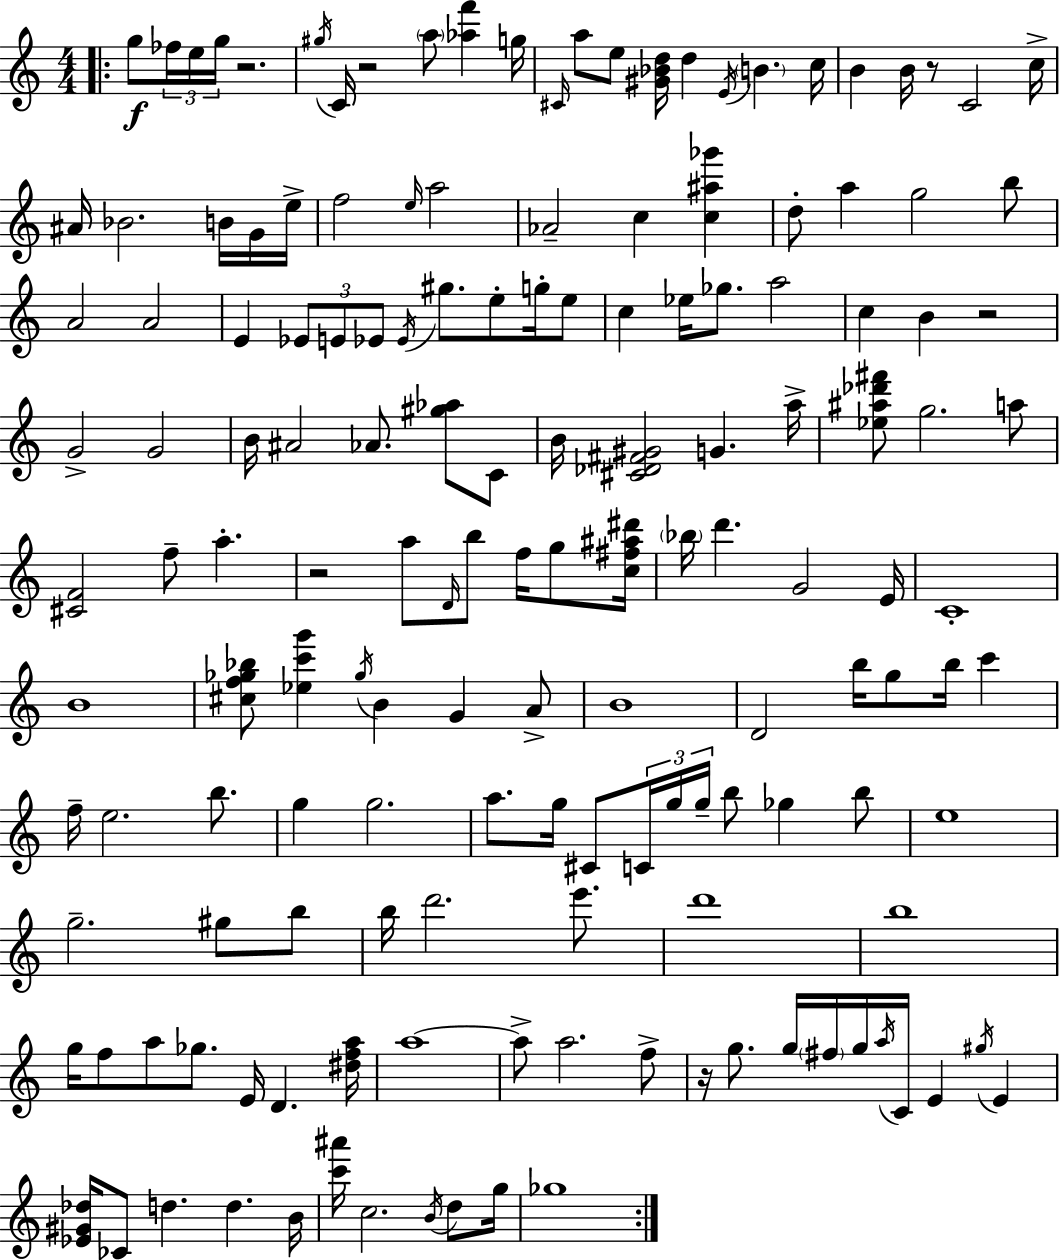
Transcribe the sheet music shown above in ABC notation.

X:1
T:
M:4/4
L:1/8
K:Am
|: !f!g (3_f/2 e/2 g/2 z6 | {/^g/2} C/2 z4 a [_af']2 =g/2 | {^C/2} a e [^G_Bd]/2 d2 {/E/2} =B3 =c/2 | B2 B/2 z C4 !accent!c/2 |
^A/2 _B6 =B/2 G/2 !accent!e/2 | f4 {e/2} a4 | !tenuto!_A4 c2 [c^a_g']2 | .d a2 g4 b |
A4 A4 | E2 (3_E =E _E {/_E/2} ^g3/2 .=e .=g/2 =e | c2 _e/2 _g3/2 a4 | c2 B2 z4 |
!accent!G4 G4 | B/2 ^A4 _A3/2 [^g_a] C | B/2 [^C_D^F^G]4 =G3 !accent!a/2 | [_e^a_d'^f'] g6 =a |
[^CF]4 !tenuto!f .a3 | z4 a {D/2} b f/2 g [c^f^a^d']/2 | _b/2 d'3 G4 E/2 | .C8 |
B8 | [^cf_g_b] [_e=c'=g']2 {/_g/2} =B2 =G2 !accent!A | B8 | D4 b/2 g b/2 c'2 |
!tenuto!f/2 e6 b3/2 | g2 g6 | a3/2 g/2 ^C (3=C/2 g/2 !tenuto!g/2 b _g2 b | e8 |
!tenuto!g6 ^g b | b/2 d'6 e'3/2 | d'8 | b8 |
g/2 f a _g3/2 E/2 D3 [^dfa]/2 | a8- | !accent!a a6 !accent!f | z/2 g3/2 g/2 ^f/2 g/2 {/a/2} C/2 E2 {/^g/2} E2 |
[_E^G_d]/2 _C =d3 =d3 B/2 | [c'^a']/2 c6 {/B/2} d g/2 | _g8 :|